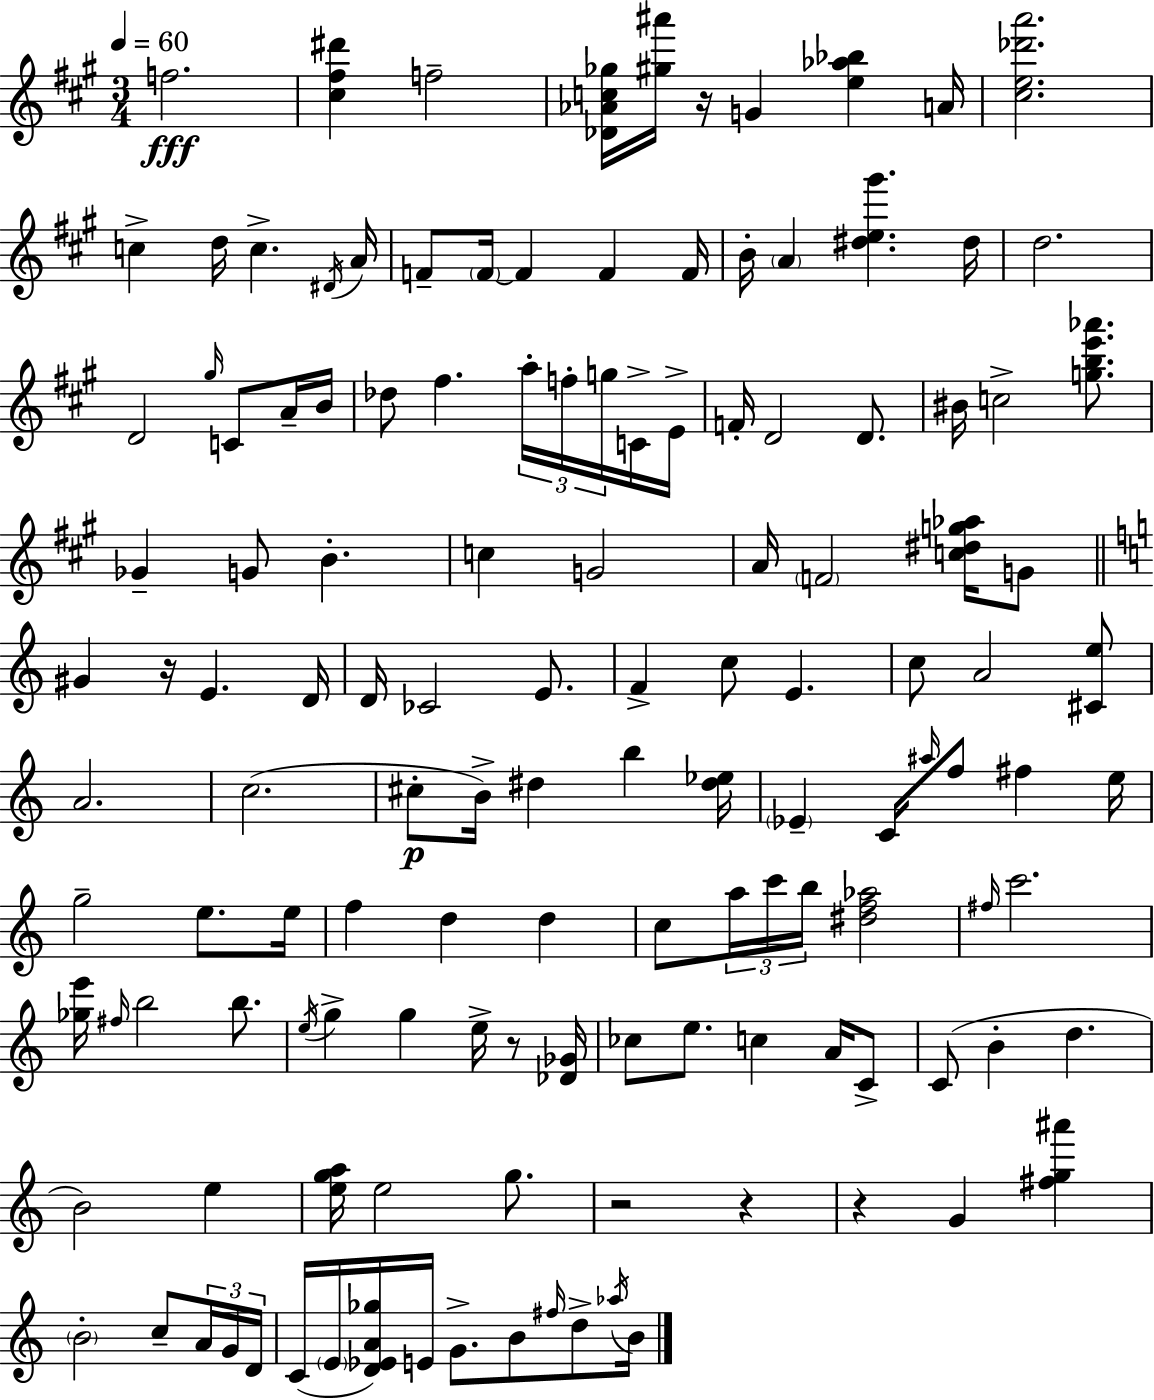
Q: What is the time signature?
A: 3/4